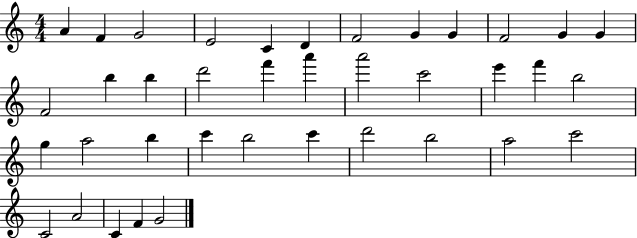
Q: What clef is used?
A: treble